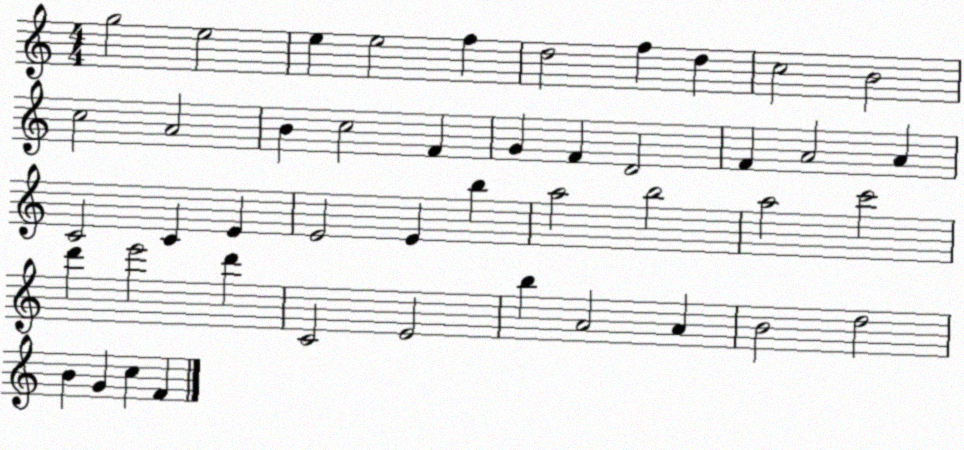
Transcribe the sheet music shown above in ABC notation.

X:1
T:
M:4/4
L:1/8
K:C
g4 e4 | e2 e4 f2 | d4 f2 d2 | c4 B4 |
c4 A4 | B2 c4 F2 | G2 F2 D4 | F2 A4 A2 |
C4 C2 E2 | E4 E2 b2 | a4 b4 | a4 c'4 |
d'2 e'4 d'2 | C4 E4 | b2 A4 A2 | B4 d4 |
B2 G2 c2 F2 |]